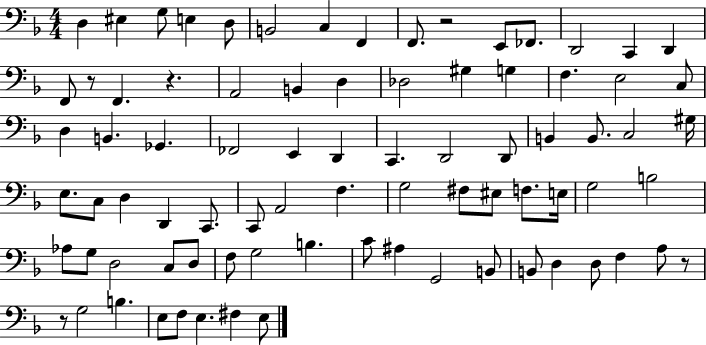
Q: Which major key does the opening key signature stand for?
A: F major